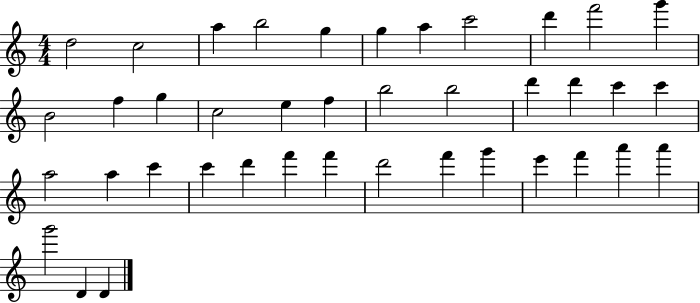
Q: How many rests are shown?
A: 0